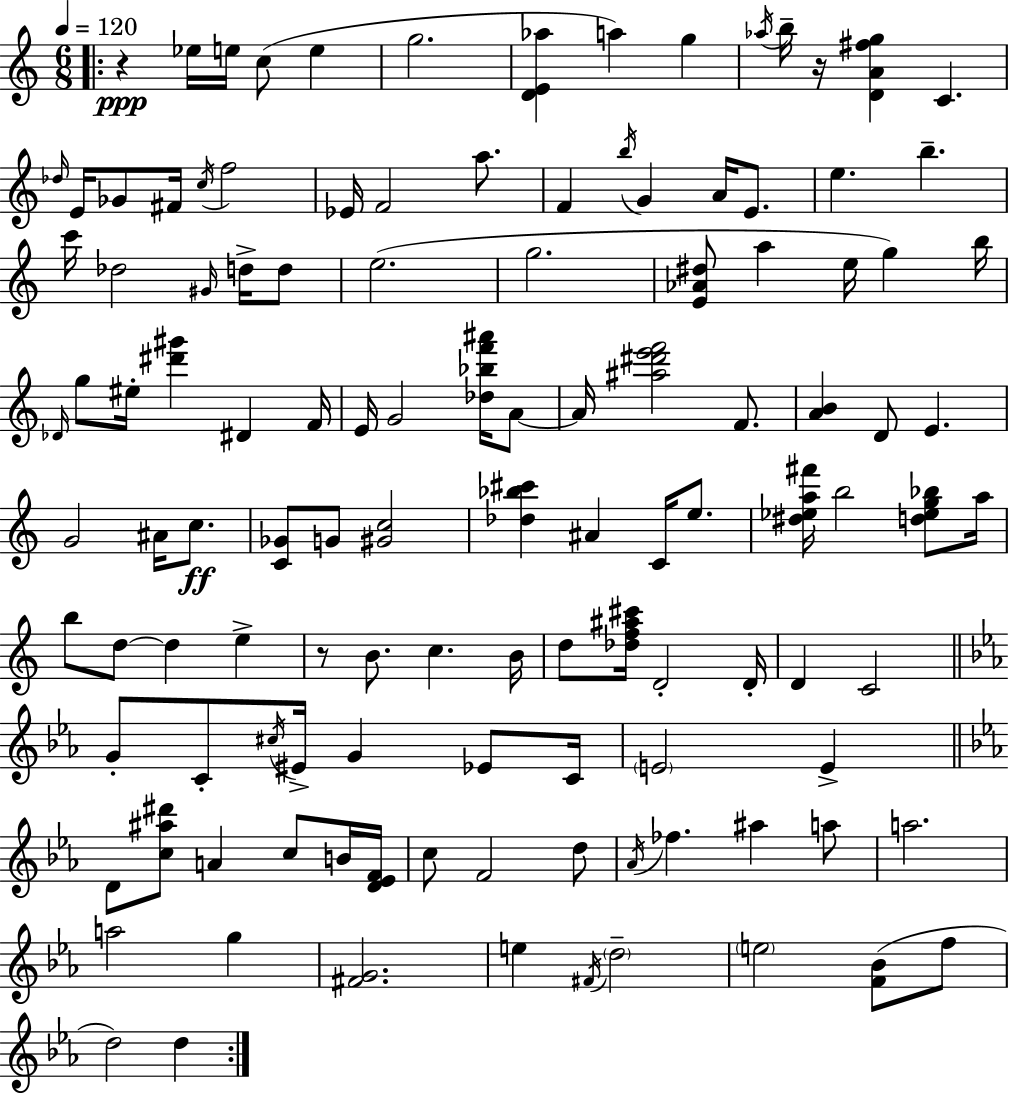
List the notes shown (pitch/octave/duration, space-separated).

R/q Eb5/s E5/s C5/e E5/q G5/h. [D4,E4,Ab5]/q A5/q G5/q {Ab5/s} B5/s R/s [D4,A4,F#5,G5]/q C4/q. {Db5/s} E4/s Gb4/e F#4/s {C5/s} F5/h Eb4/s F4/h A5/e. F4/q {B5/s} G4/q A4/s E4/e. E5/q. B5/q. C6/s Db5/h {G#4/s} D5/s D5/e E5/h. G5/h. [E4,Ab4,D#5]/e A5/q E5/s G5/q B5/s {Db4/s} G5/e E#5/s [D#6,G#6]/q D#4/q F4/s E4/s G4/h [Db5,Bb5,F6,A#6]/s A4/e A4/s [A#5,D#6,E6,F6]/h F4/e. [A4,B4]/q D4/e E4/q. G4/h A#4/s C5/e. [C4,Gb4]/e G4/e [G#4,C5]/h [Db5,Bb5,C#6]/q A#4/q C4/s E5/e. [D#5,Eb5,A5,F#6]/s B5/h [D5,Eb5,G5,Bb5]/e A5/s B5/e D5/e D5/q E5/q R/e B4/e. C5/q. B4/s D5/e [Db5,F5,A#5,C#6]/s D4/h D4/s D4/q C4/h G4/e C4/e {C#5/s} E#4/s G4/q Eb4/e C4/s E4/h E4/q D4/e [C5,A#5,D#6]/e A4/q C5/e B4/s [D4,Eb4,F4]/s C5/e F4/h D5/e {Ab4/s} Fb5/q. A#5/q A5/e A5/h. A5/h G5/q [F#4,G4]/h. E5/q {F#4/s} D5/h E5/h [F4,Bb4]/e F5/e D5/h D5/q